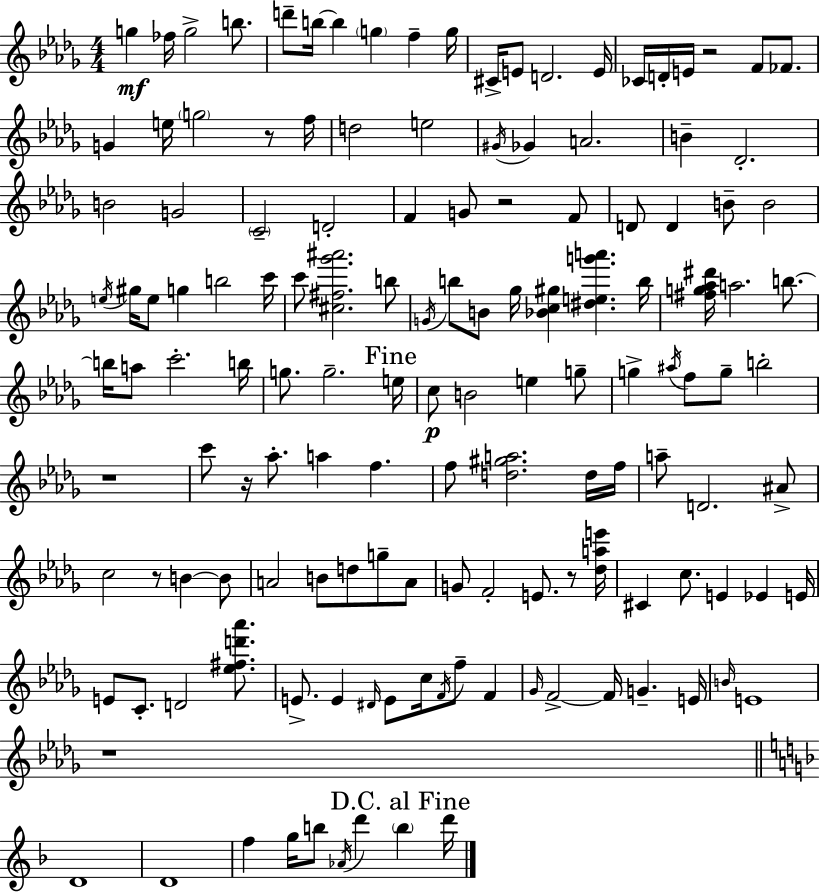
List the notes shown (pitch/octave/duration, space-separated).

G5/q Fb5/s G5/h B5/e. D6/e B5/s B5/q G5/q F5/q G5/s C#4/s E4/e D4/h. E4/s Cb4/s D4/s E4/s R/h F4/e Fb4/e. G4/q E5/s G5/h R/e F5/s D5/h E5/h {G#4/s} Gb4/q A4/h. B4/q Db4/h. B4/h G4/h C4/h D4/h F4/q G4/e R/h F4/e D4/e D4/q B4/e B4/h {E5/s} G#5/s E5/e G5/q B5/h C6/s C6/e [C#5,F#5,Gb6,A#6]/h. B5/e {G4/s} B5/e B4/e Gb5/s [Bb4,C5,G#5]/q [D#5,E5,G6,A6]/q. B5/s [F#5,G5,Ab5,D#6]/s A5/h. B5/e. B5/s A5/e C6/h. B5/s G5/e. G5/h. E5/s C5/e B4/h E5/q G5/e G5/q {A#5/s} F5/e G5/e B5/h R/w C6/e R/s Ab5/e. A5/q F5/q. F5/e [D5,G#5,A5]/h. D5/s F5/s A5/e D4/h. A#4/e C5/h R/e B4/q B4/e A4/h B4/e D5/e G5/e A4/e G4/e F4/h E4/e. R/e [Db5,A5,E6]/s C#4/q C5/e. E4/q Eb4/q E4/s E4/e C4/e. D4/h [Eb5,F#5,D6,Ab6]/e. E4/e. E4/q {D#4/s} E4/e C5/s {F4/s} F5/e F4/q {Gb4/s} F4/h F4/s G4/q. E4/s {B4/s} E4/w R/w D4/w D4/w F5/q G5/s B5/e {Ab4/s} D6/q B5/q D6/s